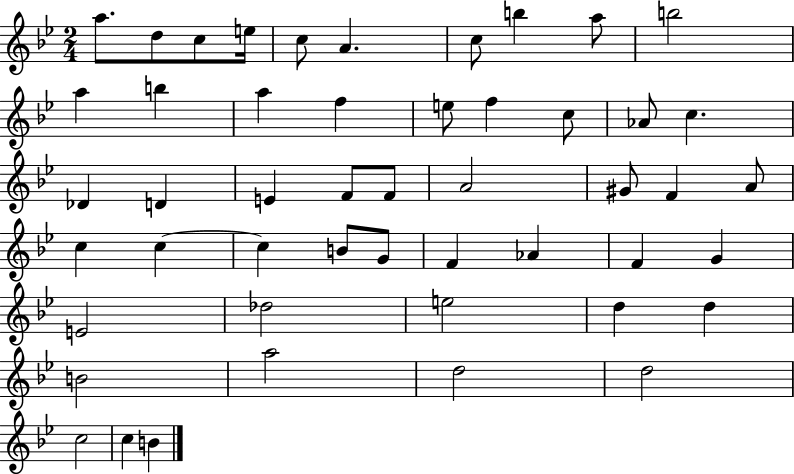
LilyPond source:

{
  \clef treble
  \numericTimeSignature
  \time 2/4
  \key bes \major
  a''8. d''8 c''8 e''16 | c''8 a'4. | c''8 b''4 a''8 | b''2 | \break a''4 b''4 | a''4 f''4 | e''8 f''4 c''8 | aes'8 c''4. | \break des'4 d'4 | e'4 f'8 f'8 | a'2 | gis'8 f'4 a'8 | \break c''4 c''4~ | c''4 b'8 g'8 | f'4 aes'4 | f'4 g'4 | \break e'2 | des''2 | e''2 | d''4 d''4 | \break b'2 | a''2 | d''2 | d''2 | \break c''2 | c''4 b'4 | \bar "|."
}